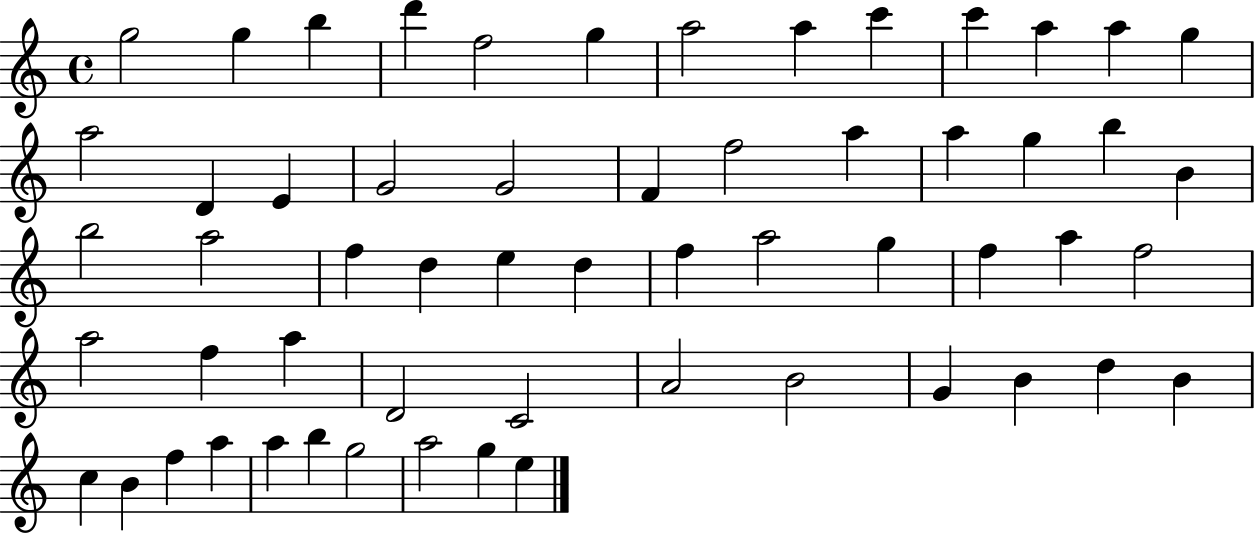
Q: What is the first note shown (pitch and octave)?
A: G5